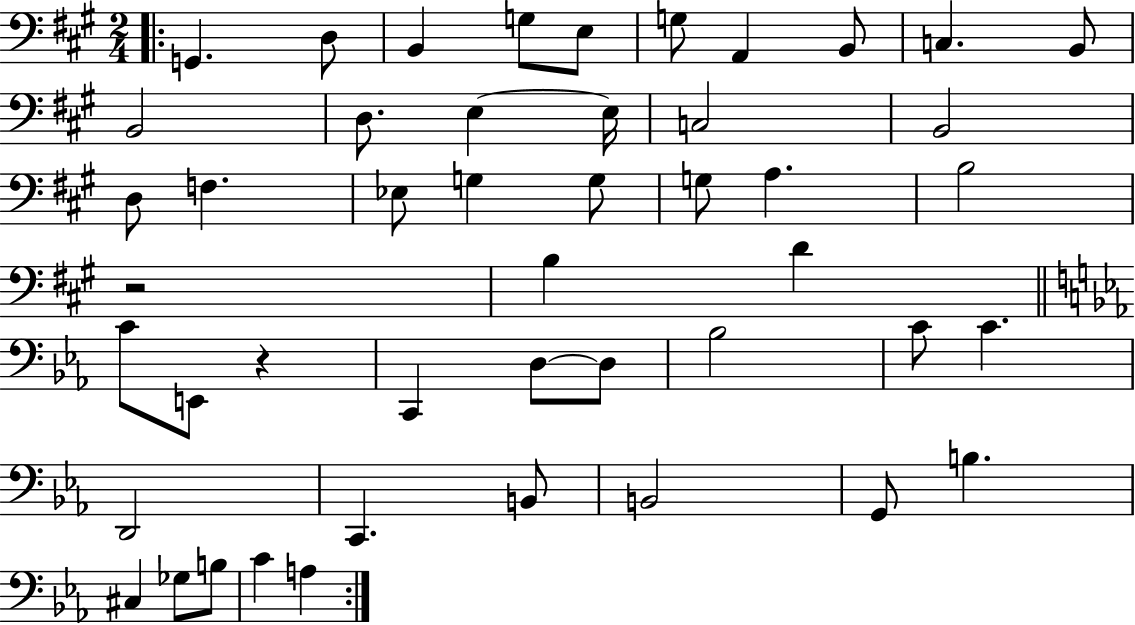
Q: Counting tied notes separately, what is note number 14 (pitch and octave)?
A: E3